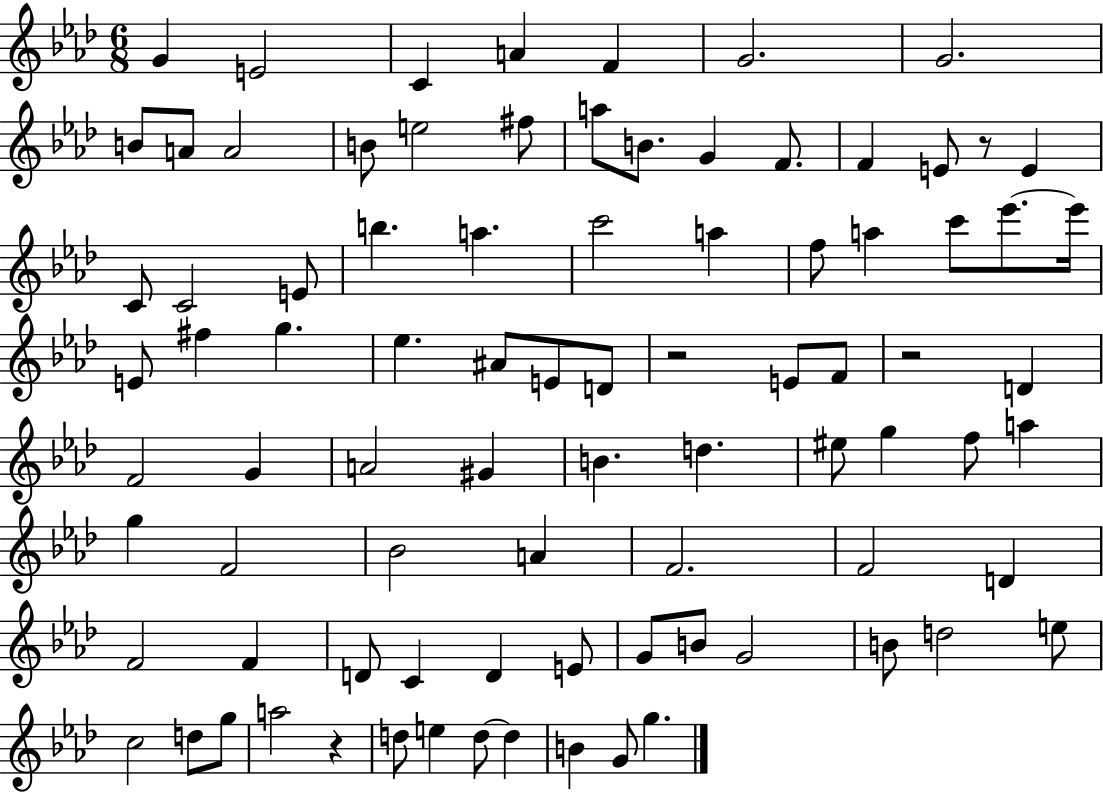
G4/q E4/h C4/q A4/q F4/q G4/h. G4/h. B4/e A4/e A4/h B4/e E5/h F#5/e A5/e B4/e. G4/q F4/e. F4/q E4/e R/e E4/q C4/e C4/h E4/e B5/q. A5/q. C6/h A5/q F5/e A5/q C6/e Eb6/e. Eb6/s E4/e F#5/q G5/q. Eb5/q. A#4/e E4/e D4/e R/h E4/e F4/e R/h D4/q F4/h G4/q A4/h G#4/q B4/q. D5/q. E#5/e G5/q F5/e A5/q G5/q F4/h Bb4/h A4/q F4/h. F4/h D4/q F4/h F4/q D4/e C4/q D4/q E4/e G4/e B4/e G4/h B4/e D5/h E5/e C5/h D5/e G5/e A5/h R/q D5/e E5/q D5/e D5/q B4/q G4/e G5/q.